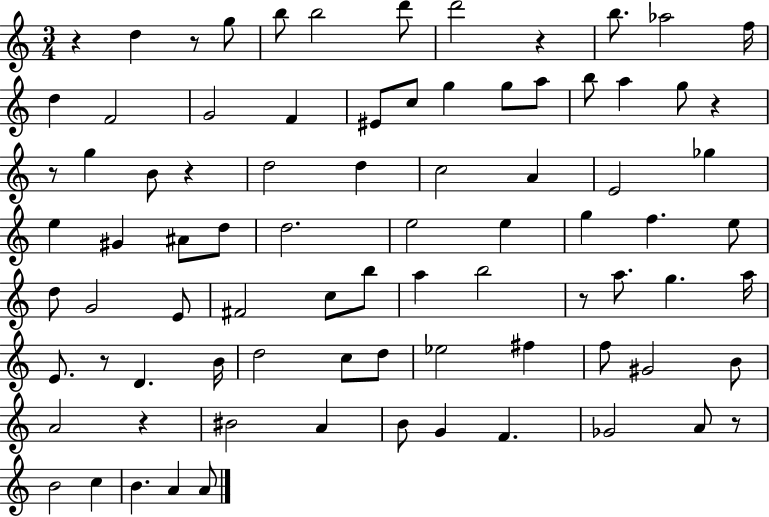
R/q D5/q R/e G5/e B5/e B5/h D6/e D6/h R/q B5/e. Ab5/h F5/s D5/q F4/h G4/h F4/q E#4/e C5/e G5/q G5/e A5/e B5/e A5/q G5/e R/q R/e G5/q B4/e R/q D5/h D5/q C5/h A4/q E4/h Gb5/q E5/q G#4/q A#4/e D5/e D5/h. E5/h E5/q G5/q F5/q. E5/e D5/e G4/h E4/e F#4/h C5/e B5/e A5/q B5/h R/e A5/e. G5/q. A5/s E4/e. R/e D4/q. B4/s D5/h C5/e D5/e Eb5/h F#5/q F5/e G#4/h B4/e A4/h R/q B#4/h A4/q B4/e G4/q F4/q. Gb4/h A4/e R/e B4/h C5/q B4/q. A4/q A4/e